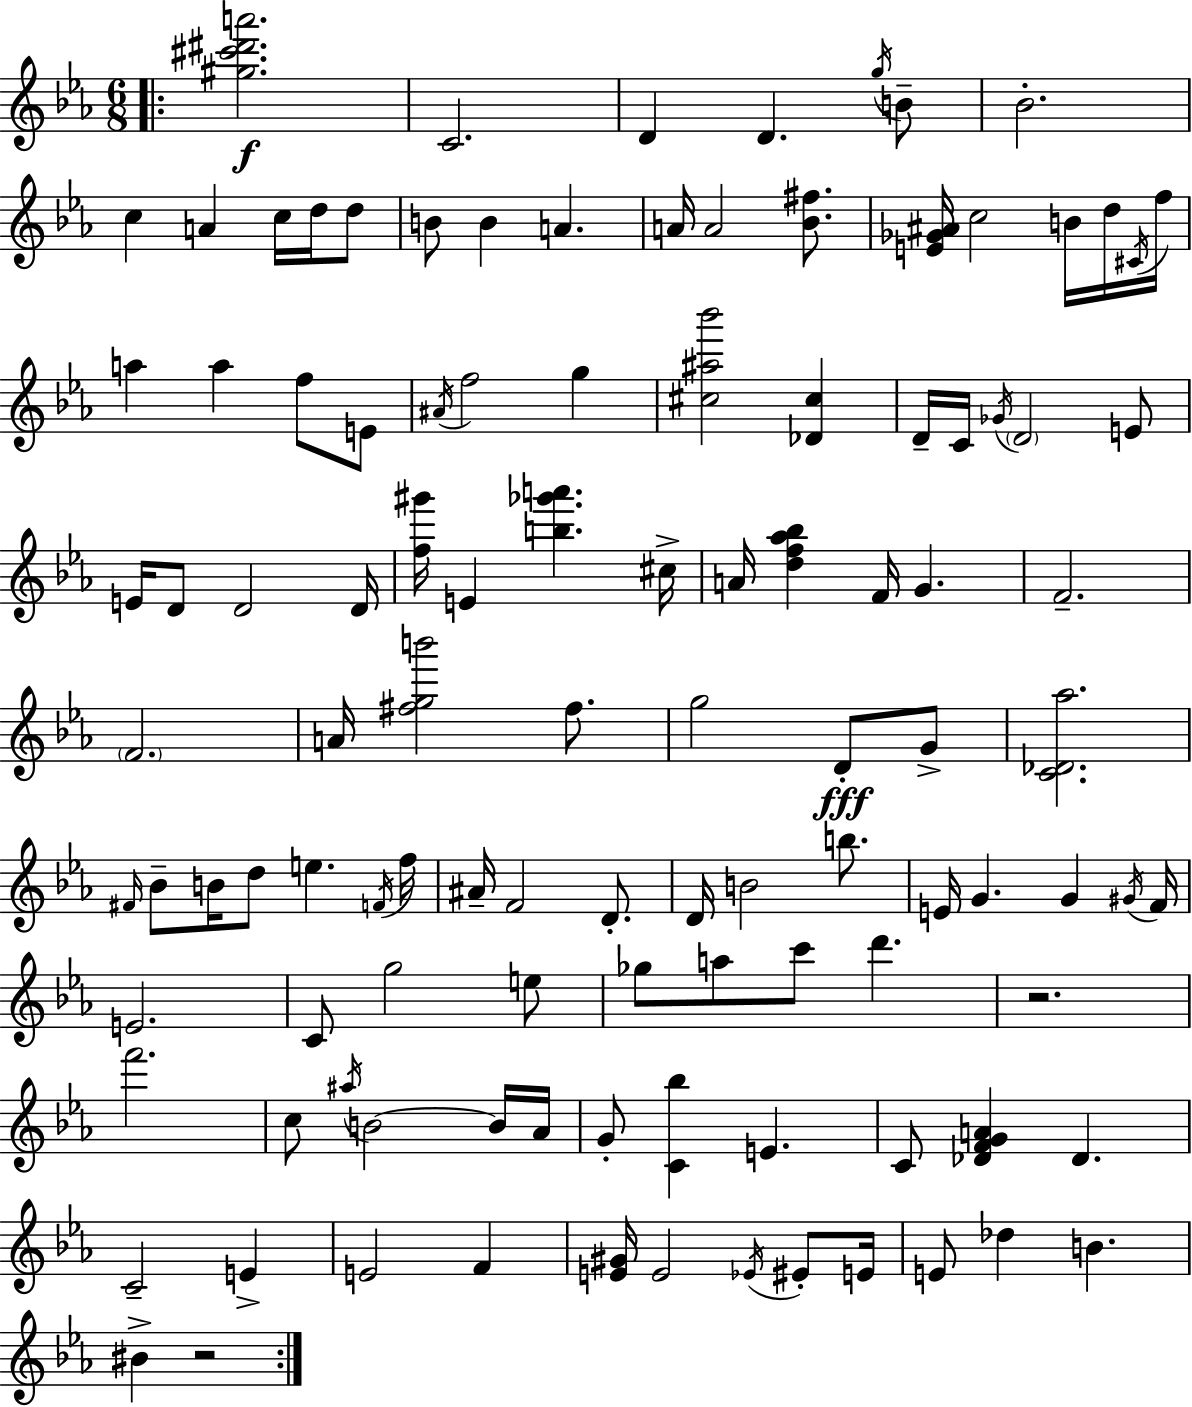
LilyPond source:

{
  \clef treble
  \numericTimeSignature
  \time 6/8
  \key ees \major
  \repeat volta 2 { \bar ".|:" <gis'' cis''' dis''' a'''>2.\f | c'2. | d'4 d'4. \acciaccatura { g''16 } b'8-- | bes'2.-. | \break c''4 a'4 c''16 d''16 d''8 | b'8 b'4 a'4. | a'16 a'2 <bes' fis''>8. | <e' ges' ais'>16 c''2 b'16 d''16 \acciaccatura { cis'16 } f''16 | \break a''4 a''4 f''8 e'8 | \acciaccatura { ais'16 } f''2 g''4 | <cis'' ais'' bes'''>2 <des' cis''>4 | d'16-- c'16 \acciaccatura { ges'16 } \parenthesize d'2 e'8 | \break e'16 d'8 d'2 d'16 | <f'' gis'''>16 e'4 <b'' ges''' a'''>4. cis''16-> | a'16 <d'' f'' aes'' bes''>4 f'16 g'4. | f'2.-- | \break \parenthesize f'2. | a'16 <fis'' g'' b'''>2 fis''8. | g''2 d'8-.\fff g'8-> | <c' des' aes''>2. | \break \grace { fis'16 } bes'8-- b'16 d''8 e''4. \acciaccatura { f'16 } f''16 | ais'16-- f'2 d'8.-. | d'16 b'2 b''8. | e'16 g'4. g'4 \acciaccatura { gis'16 } f'16 | \break e'2. | c'8 g''2 e''8 | ges''8 a''8 c'''8 d'''4. | r2. | \break f'''2. | c''8 \acciaccatura { ais''16 } b'2~ b'16 aes'16 | g'8-. <c' bes''>4 e'4. | c'8 <des' f' g' a'>4 des'4. | \break c'2-- e'4-> | e'2 f'4 | <e' gis'>16 e'2 \acciaccatura { ees'16 } eis'8-. e'16 | e'8 des''4 b'4. | \break bis'4-> r2 | }
}